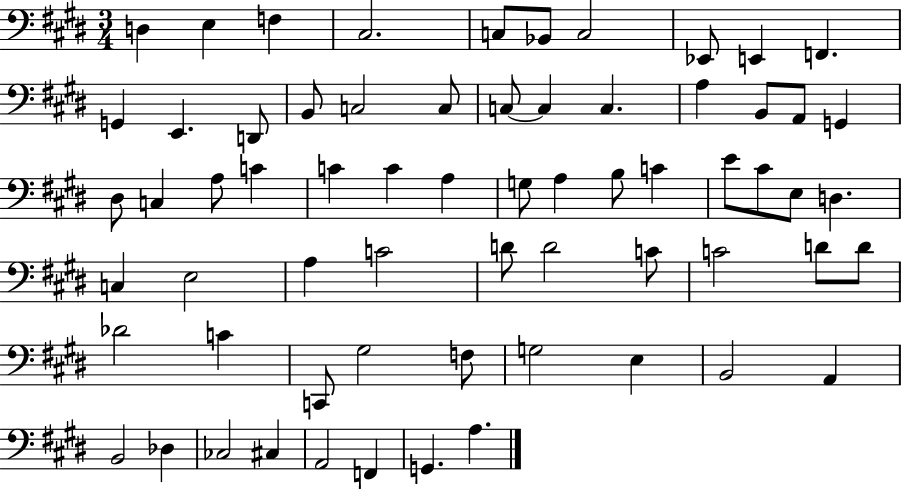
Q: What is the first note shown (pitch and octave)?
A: D3